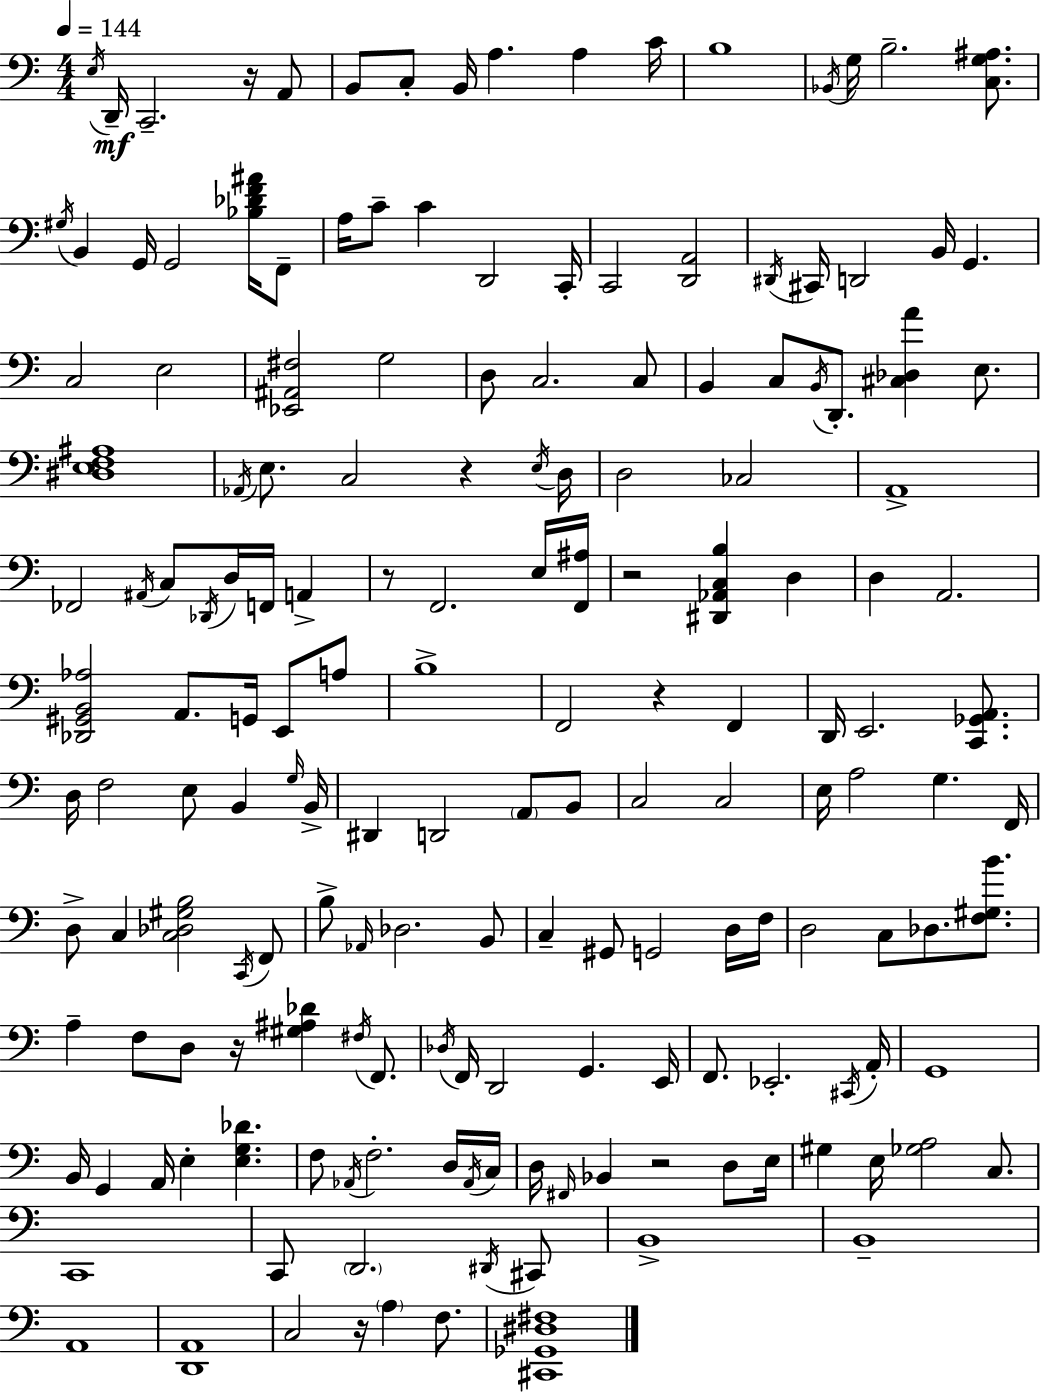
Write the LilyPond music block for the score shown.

{
  \clef bass
  \numericTimeSignature
  \time 4/4
  \key c \major
  \tempo 4 = 144
  \acciaccatura { e16 }\mf d,16-- c,2.-- r16 a,8 | b,8 c8-. b,16 a4. a4 c'16 | b1 | \acciaccatura { bes,16 } g16 b2.-- <c g ais>8. | \break \acciaccatura { gis16 } b,4 g,16 g,2 <bes des' f' ais'>16 f,8-- | a16 c'8-- c'4 d,2 c,16-. | c,2 <d, a,>2 | \acciaccatura { dis,16 } cis,16 d,2 b,16 g,4. | \break c2 e2 | <ees, ais, fis>2 g2 | d8 c2. c8 | b,4 c8 \acciaccatura { b,16 } d,8.-. <cis des a'>4 e8. | \break <dis e f ais>1 | \acciaccatura { aes,16 } e8. c2 r4 \acciaccatura { e16 } d16 | d2 ces2 | a,1-> | \break fes,2 \acciaccatura { ais,16 } c8 \acciaccatura { des,16 } d16 f,16 a,4-> | r8 f,2. e16 <f, ais>16 | r2 <dis, aes, c b>4 d4 | d4 a,2. | \break <des, gis, b, aes>2 a,8. g,16 e,8 a8 | b1-> | f,2 r4 f,4 | d,16 e,2. <c, ges, a,>8. | \break d16 f2 e8 b,4 \grace { g16 } b,16-> | dis,4 d,2 \parenthesize a,8 b,8 | c2 c2 | e16 a2 g4. f,16 | \break d8-> c4 <c des gis b>2 \acciaccatura { c,16 } f,8 | b8-> \grace { aes,16 } des2. b,8 | c4-- gis,8 g,2 d16 f16 | d2 c8 des8. <f gis b'>8. | \break a4-- f8 d8 r16 <gis ais des'>4 \acciaccatura { fis16 } f,8. | \acciaccatura { des16 } f,16 d,2 g,4. e,16 | f,8. ees,2.-. \acciaccatura { cis,16 } a,16-. | g,1 | \break b,16 g,4 a,16 e4-. <e g des'>4. | f8 \acciaccatura { aes,16 } f2.-. d16 \acciaccatura { aes,16 } c16 | d16 \grace { fis,16 } bes,4 r2 d8 e16 | gis4 e16 <ges a>2 c8. | \break c,1 | c,8 \parenthesize d,2. \acciaccatura { dis,16 } cis,8 | b,1-> | b,1-- | \break a,1 | <d, a,>1 | c2 r16 \parenthesize a4 f8. | <cis, ges, dis fis>1 | \break \bar "|."
}